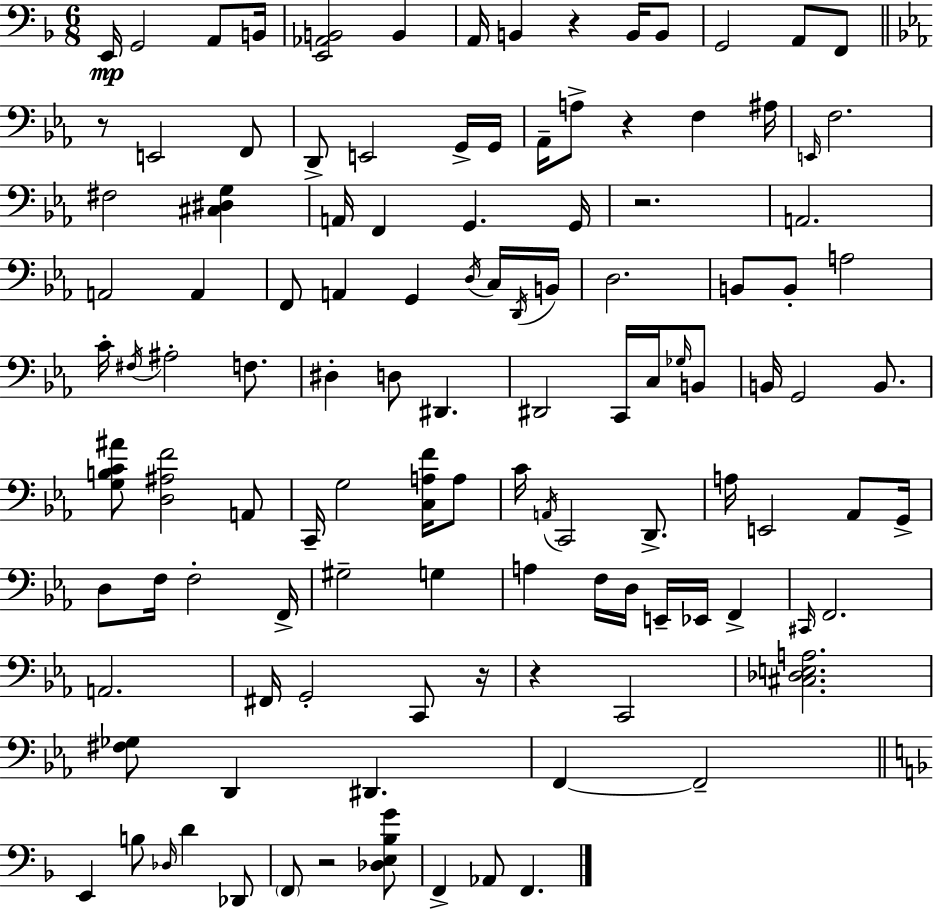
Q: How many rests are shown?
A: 7